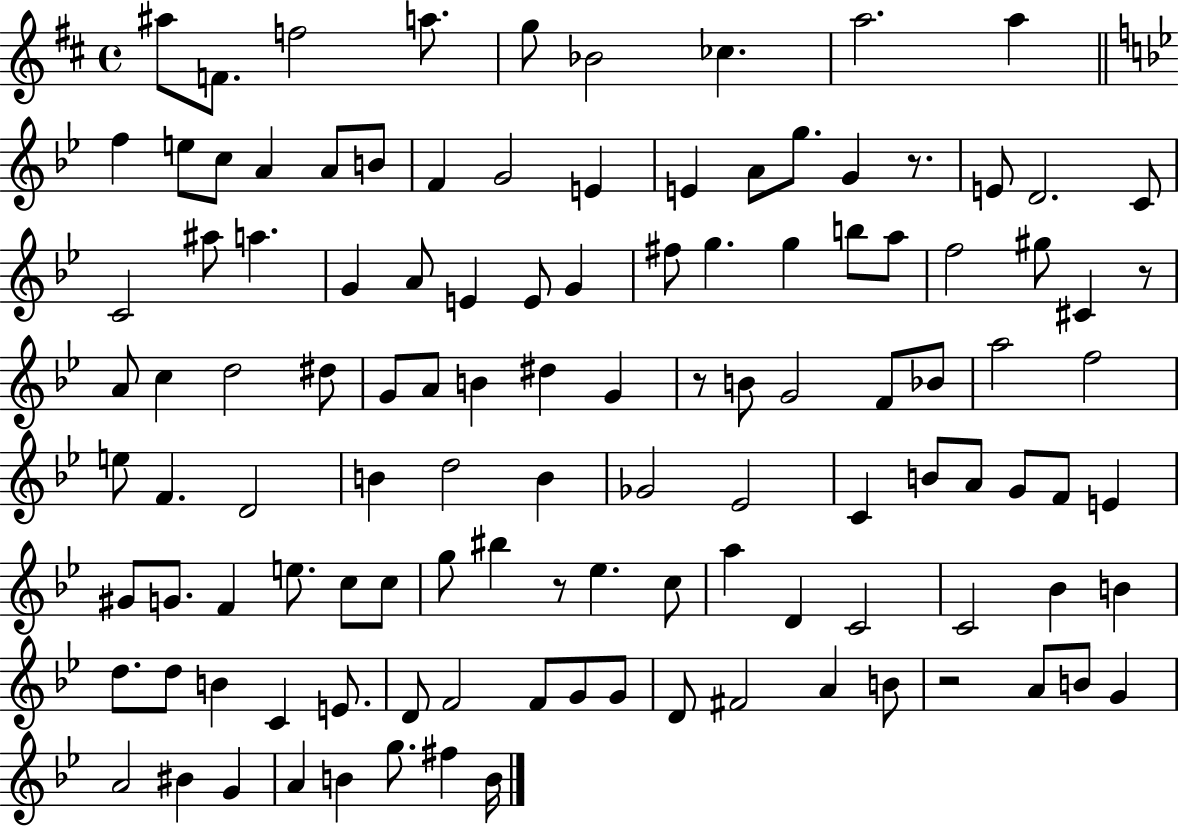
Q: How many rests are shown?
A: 5